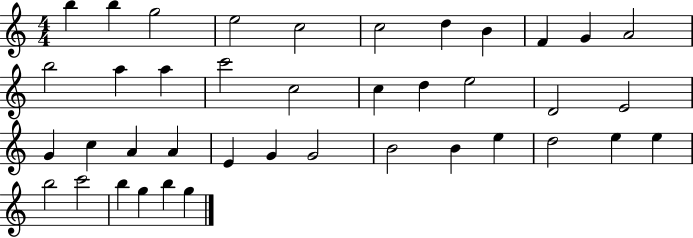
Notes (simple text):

B5/q B5/q G5/h E5/h C5/h C5/h D5/q B4/q F4/q G4/q A4/h B5/h A5/q A5/q C6/h C5/h C5/q D5/q E5/h D4/h E4/h G4/q C5/q A4/q A4/q E4/q G4/q G4/h B4/h B4/q E5/q D5/h E5/q E5/q B5/h C6/h B5/q G5/q B5/q G5/q